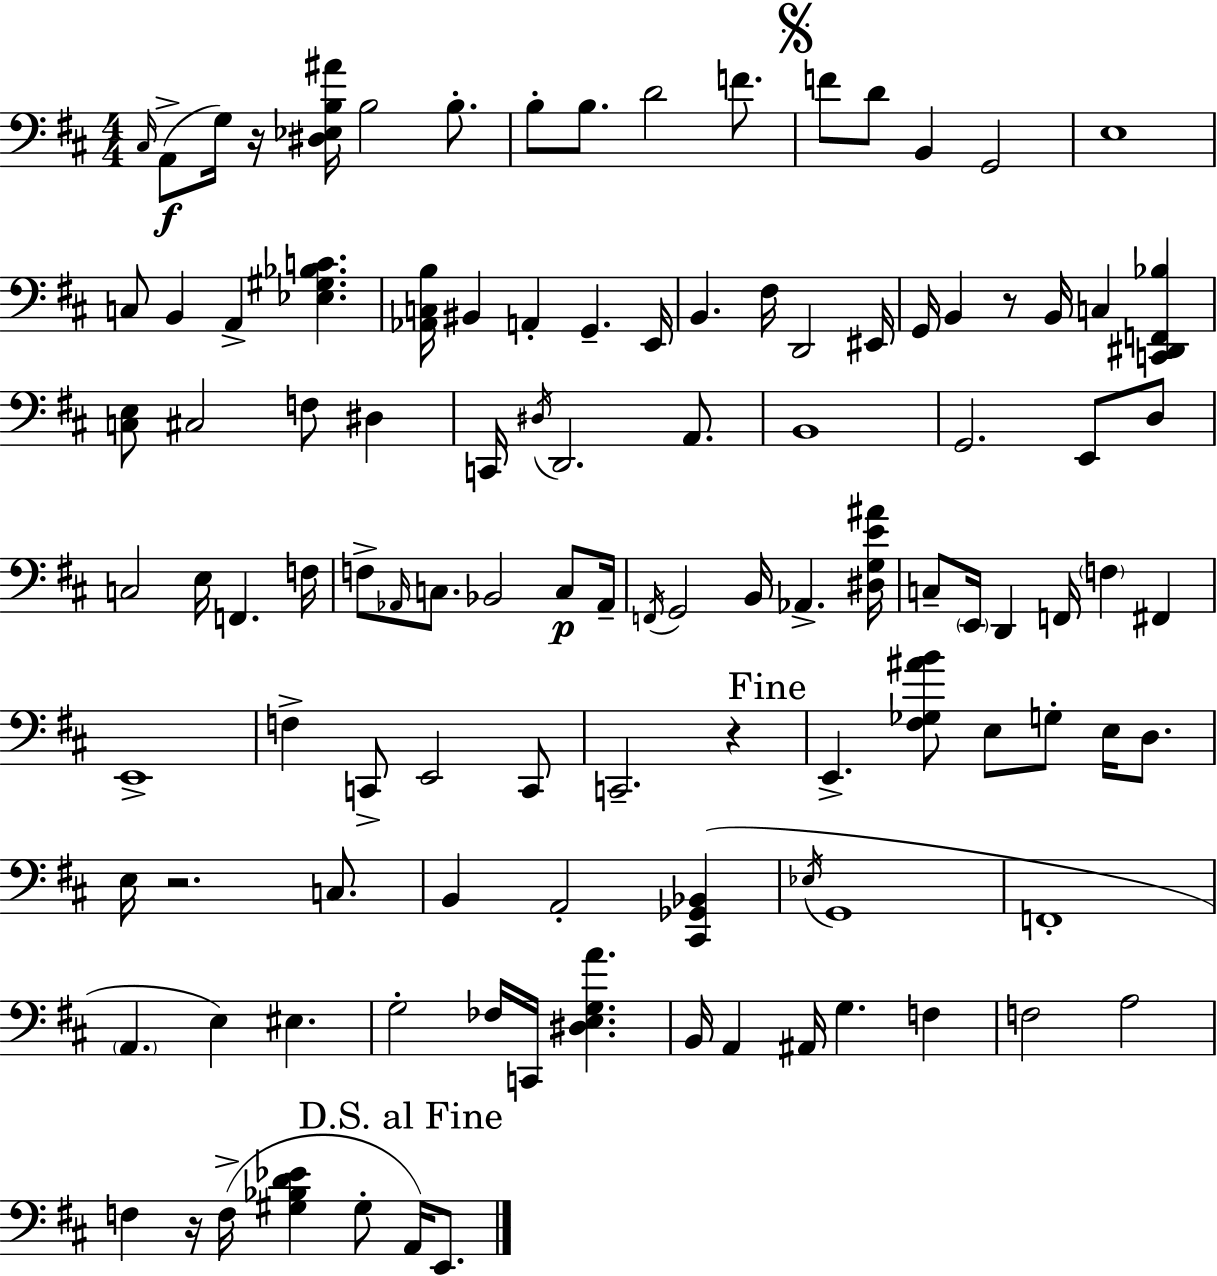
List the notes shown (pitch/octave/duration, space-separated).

{C#3/s} A2/e G3/s R/s [D#3,Eb3,B3,A#4]/s B3/h B3/e. B3/e B3/e. D4/h F4/e. F4/e D4/e B2/q G2/h E3/w C3/e B2/q A2/q [Eb3,G#3,Bb3,C4]/q. [Ab2,C3,B3]/s B#2/q A2/q G2/q. E2/s B2/q. F#3/s D2/h E#2/s G2/s B2/q R/e B2/s C3/q [C2,D#2,F2,Bb3]/q [C3,E3]/e C#3/h F3/e D#3/q C2/s {D#3/s} D2/h. A2/e. B2/w G2/h. E2/e D3/e C3/h E3/s F2/q. F3/s F3/e {Ab2/s} C3/e. Bb2/h C3/e Ab2/s {F2/s} G2/h B2/s Ab2/q. [D#3,G3,E4,A#4]/s C3/e E2/s D2/q F2/s F3/q F#2/q E2/w F3/q C2/e E2/h C2/e C2/h. R/q E2/q. [F#3,Gb3,A#4,B4]/e E3/e G3/e E3/s D3/e. E3/s R/h. C3/e. B2/q A2/h [C#2,Gb2,Bb2]/q {Eb3/s} G2/w F2/w A2/q. E3/q E#3/q. G3/h Fb3/s C2/s [D#3,E3,G3,A4]/q. B2/s A2/q A#2/s G3/q. F3/q F3/h A3/h F3/q R/s F3/s [G#3,Bb3,D4,Eb4]/q G#3/e A2/s E2/e.